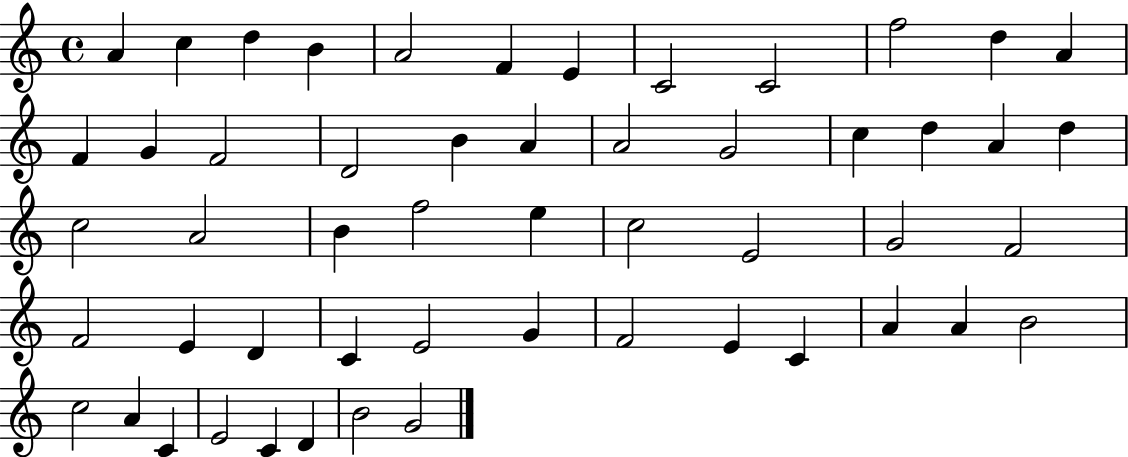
X:1
T:
M:C
L:1/8
K:C
A2 c2 d2 B2 | A4 F2 E2 | C4 C4 | f4 d2 A2 |
F2 G2 F4 | D4 B2 A2 | A4 G4 | c2 d2 A2 d2 |
c4 A4 | B2 f4 e2 | c4 E4 | G4 F4 |
F4 E2 D2 | C2 E4 G2 | F4 E2 C2 | A2 A2 B4 |
c4 A2 C2 | E4 C2 D2 | B4 G4 |]